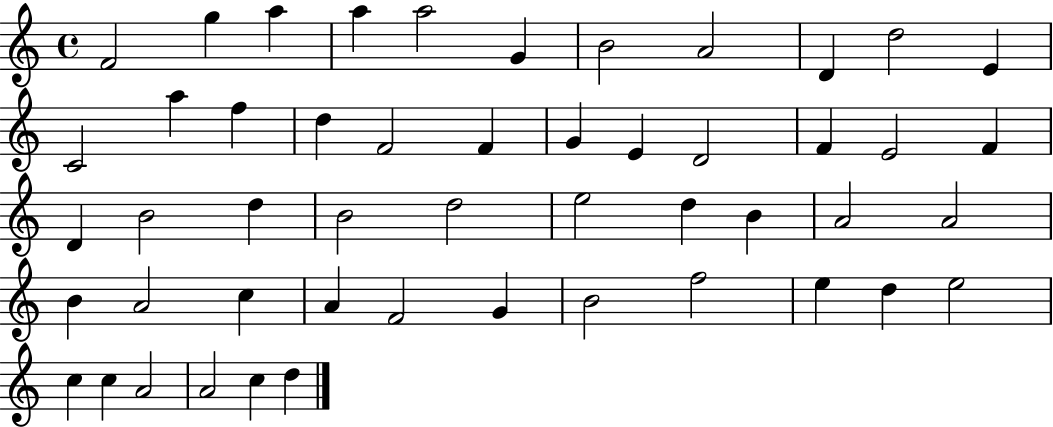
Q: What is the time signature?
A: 4/4